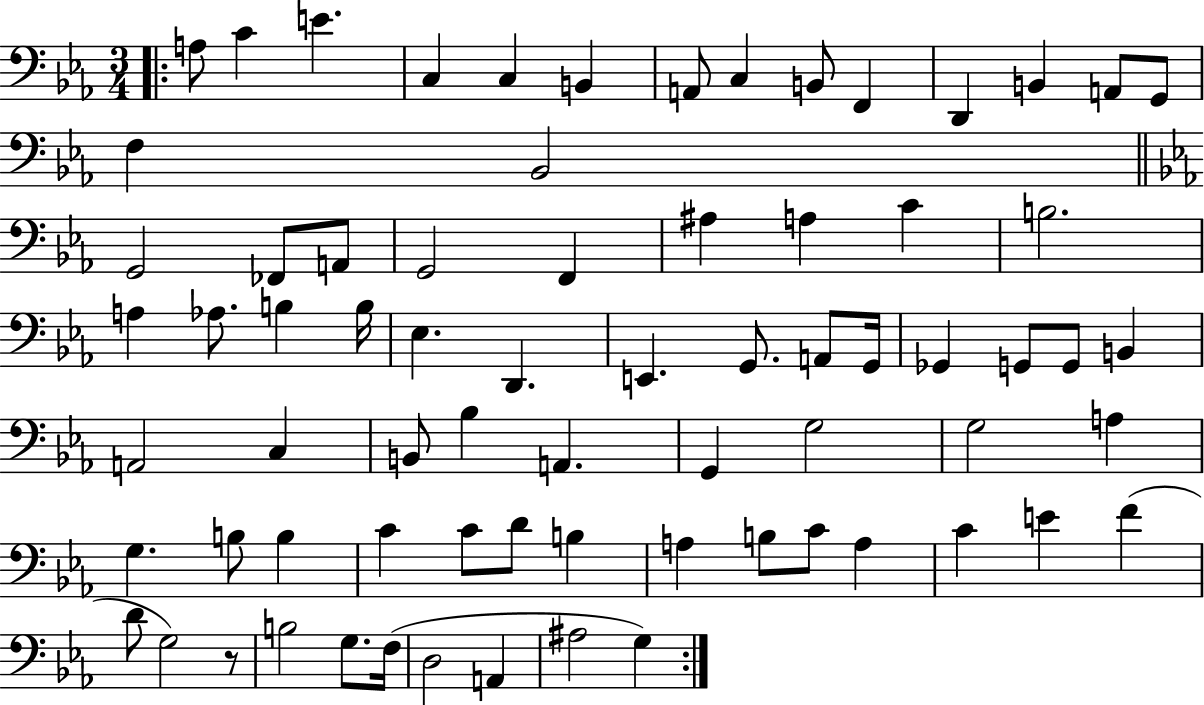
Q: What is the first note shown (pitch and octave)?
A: A3